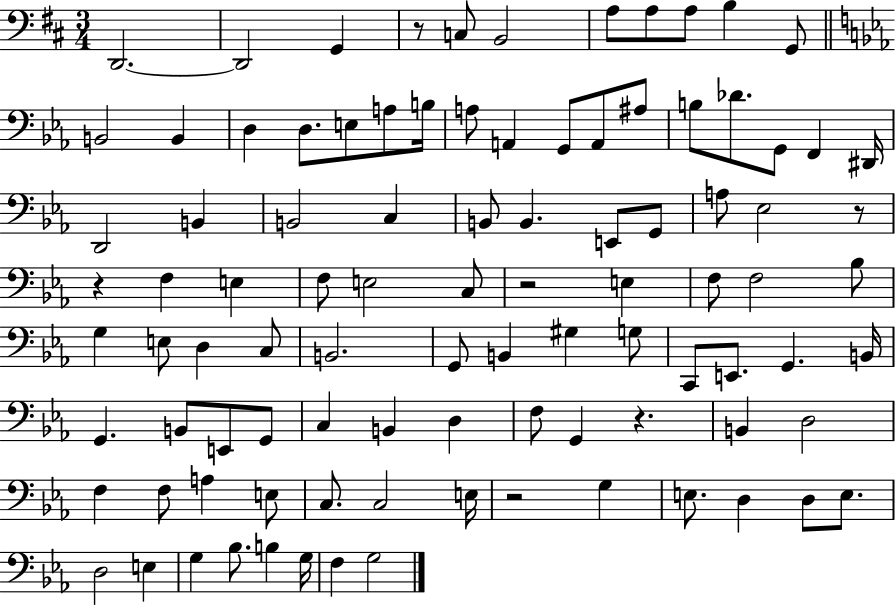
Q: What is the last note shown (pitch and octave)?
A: G3